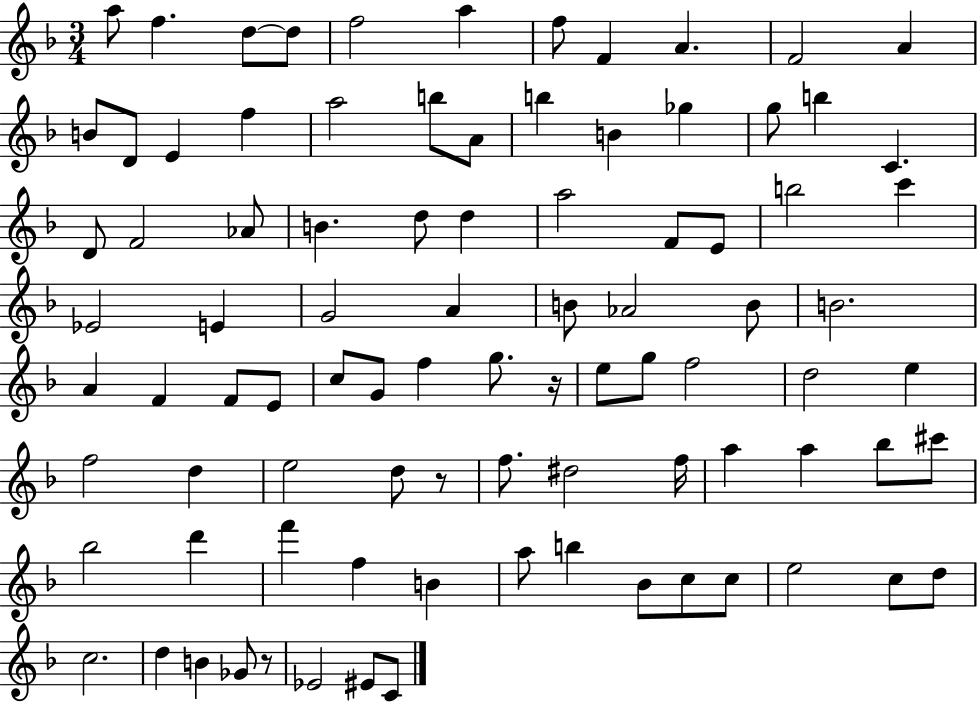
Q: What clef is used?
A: treble